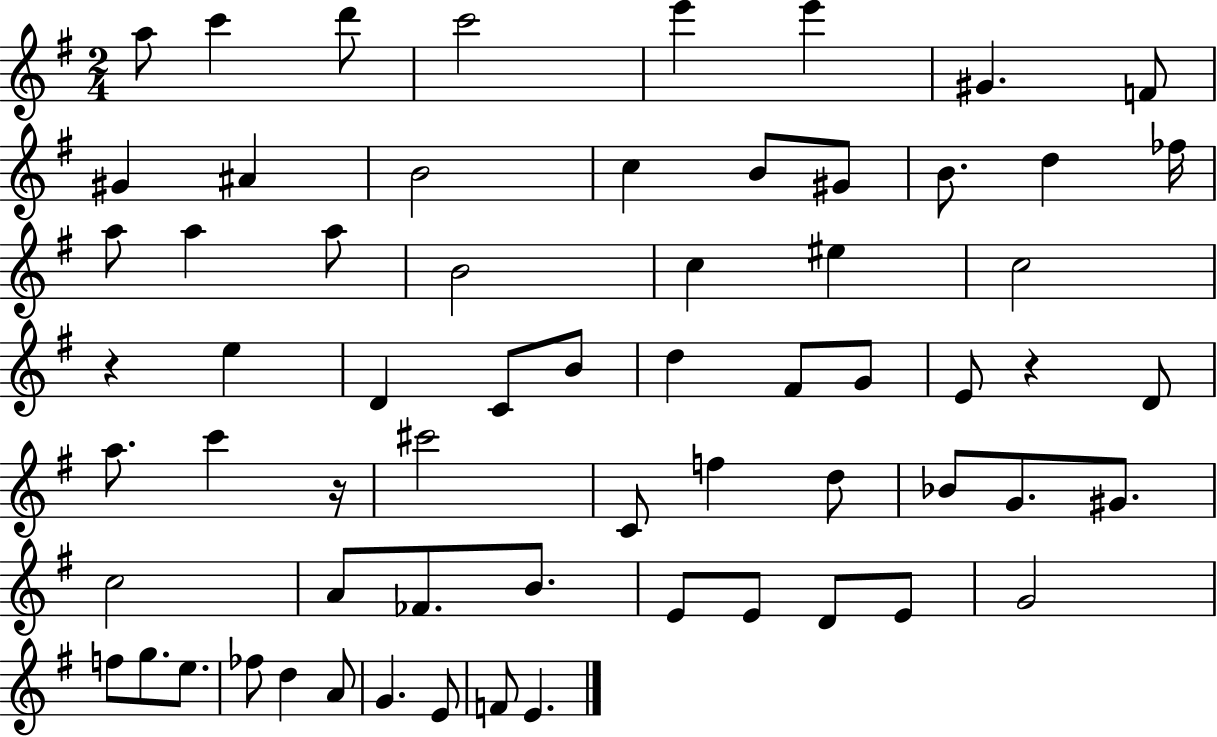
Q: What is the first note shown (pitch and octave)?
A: A5